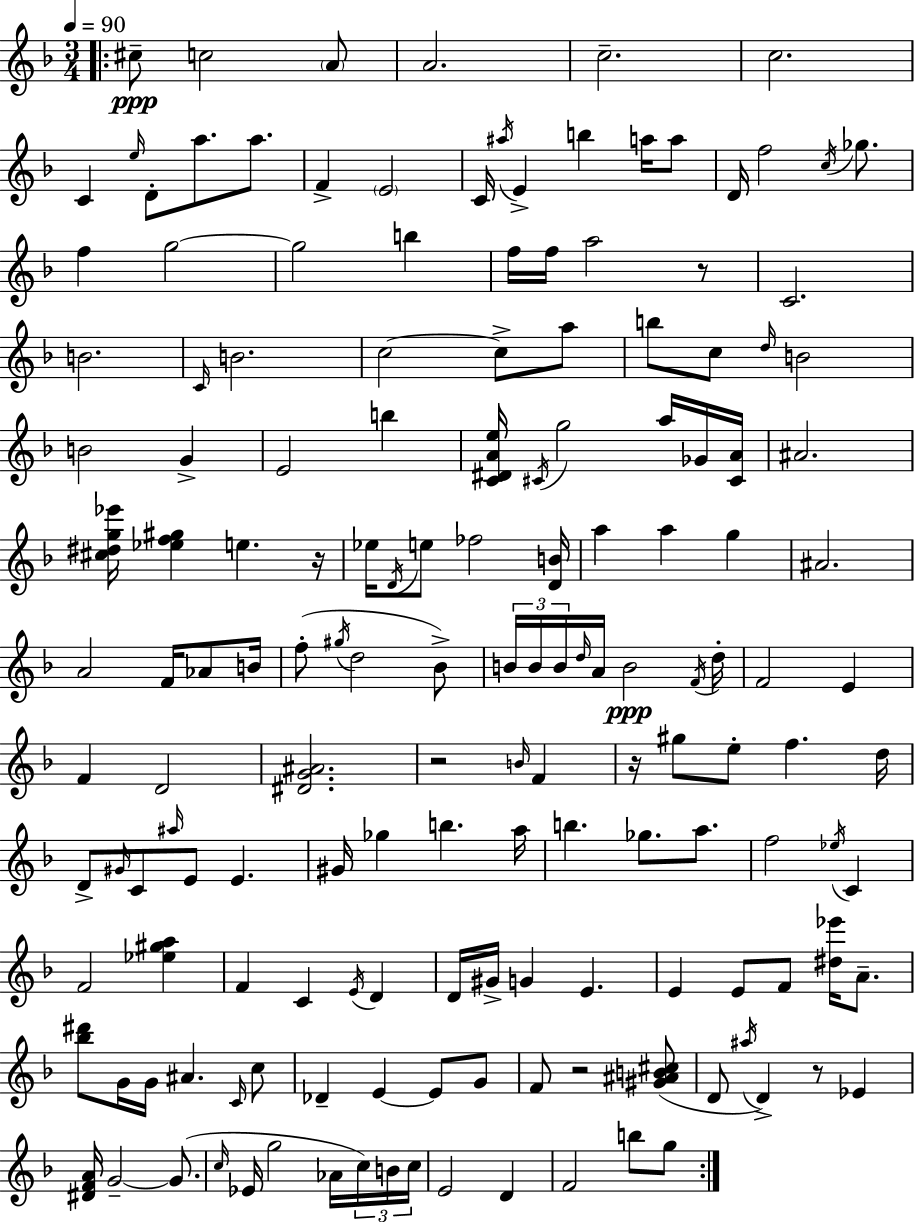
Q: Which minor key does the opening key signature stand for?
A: D minor